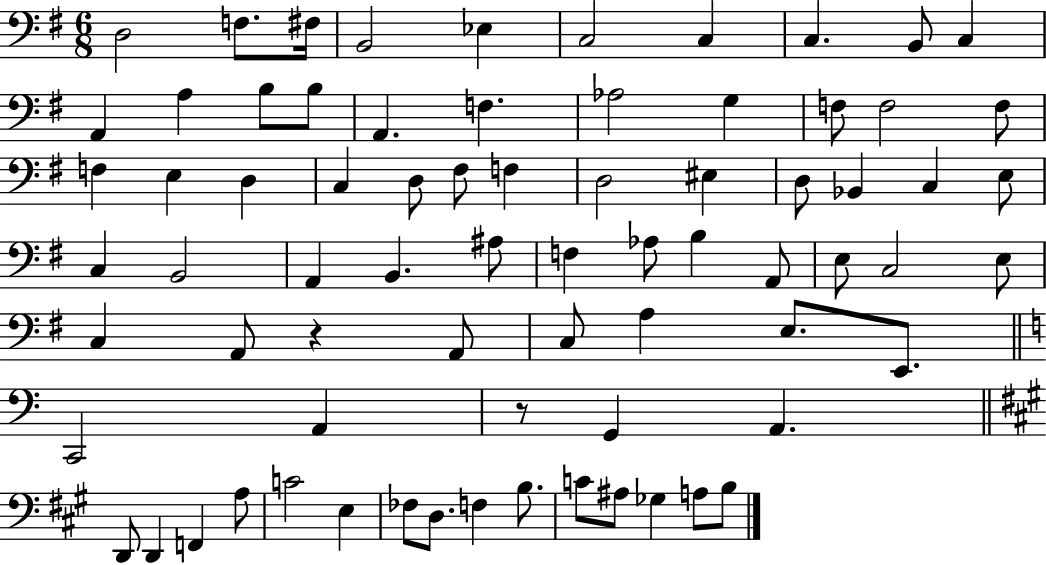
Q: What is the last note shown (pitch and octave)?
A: B3